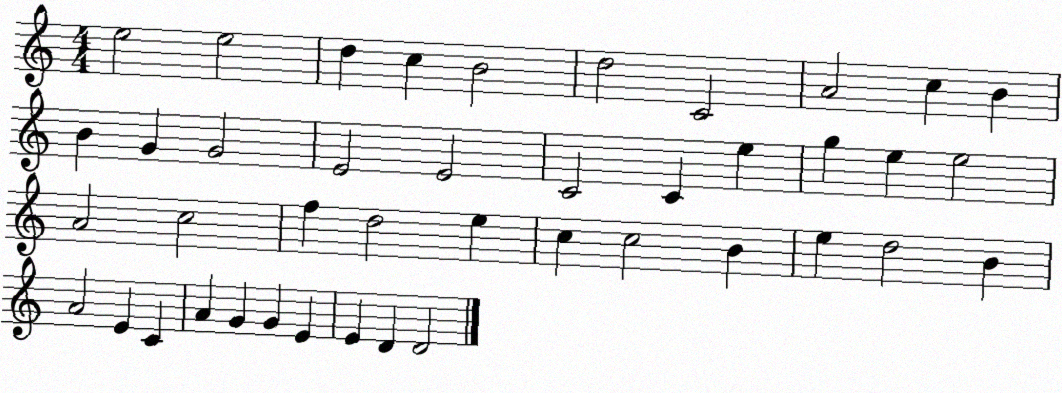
X:1
T:
M:4/4
L:1/8
K:C
e4 e4 | d2 c2 B4 | d4 C4 | A4 c2 B2 |
B2 G2 G4 | E4 E4 | C4 C2 e2 | g2 e2 e4 |
A4 c4 | f2 d4 e2 | c2 c4 B2 | e2 d4 B2 |
A4 E2 C2 | A2 G2 G2 E2 | E2 D2 D4 |]